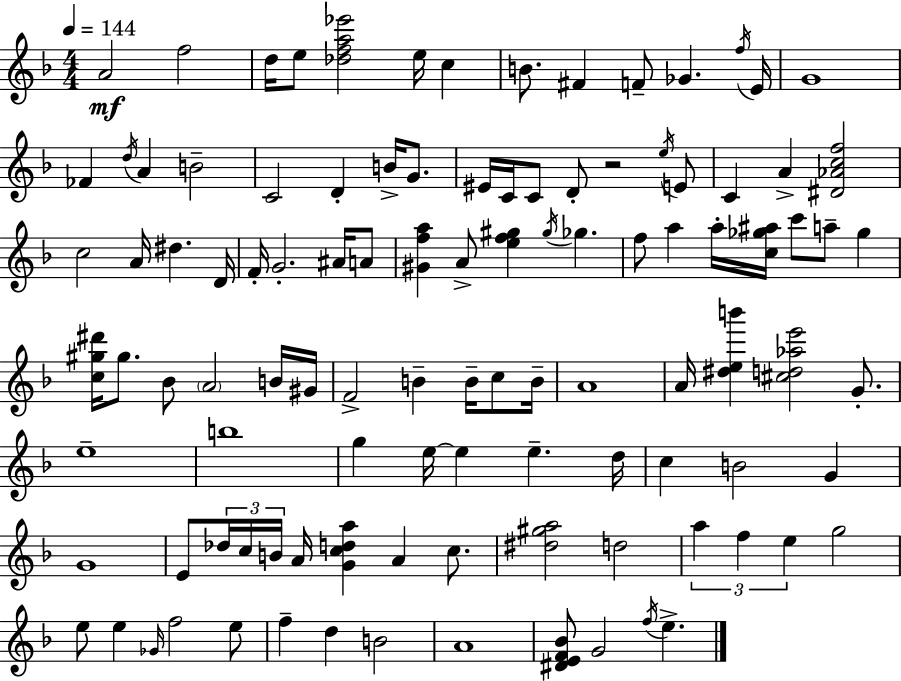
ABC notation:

X:1
T:
M:4/4
L:1/8
Q:1/4=144
K:F
!mf!A4 f4 | d/2 e [_dfa_e']4 =e/2 c2 | =B3/2 ^F2 !tenuto!=F _G3 {/=f/2} E/2 | G8 |
_F2 {/d/2} A2 !tenuto!=B4 | C4 .D2 !accent!=B/2 G3/2 | ^E/2 C/2 C .D z4 {/=e/2} =E | C2 !accent!A2 [^D_Acf]4 |
c4 A/2 ^d3 =D/2 | .F/2 .G6 ^A/2 =A | [^Gfa]2 !accent!A [ef^g]2 {/^g/2} _g3 | f a2 .a/2 [c_g^a]/2 c' !tenuto!=a _g2 |
[c^g^d']/2 ^g3/2 B A4 =B/2 ^G/2 | !accent!F4 !tenuto!=B2 !tenuto!=B/2 c !tenuto!=B/2 | A8 | A/2 [^de=b']2 [^c=d_ae']4 .G3/2 |
!tenuto!e8 | =b8 | g2 e/2- e2 !tenuto!e3 d/2 | c2 =B4 G2 |
G8 | E (3_d/2 c/2 =B/2 A/2 [Gc=da]2 A2 c3/2 | [^d^ga]4 =d4 | (3a2 f2 e2 g4 |
e e2 {_G/2} f4 e | !tenuto!f2 d2 =B4 | A8 | [^DEFB] G4 {/f/2} !accent!e3 |]